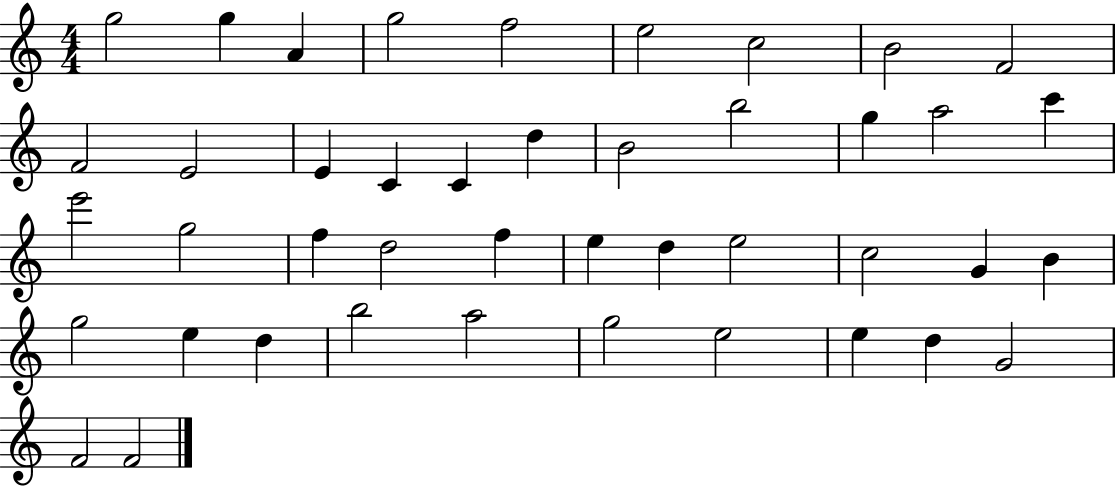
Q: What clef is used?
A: treble